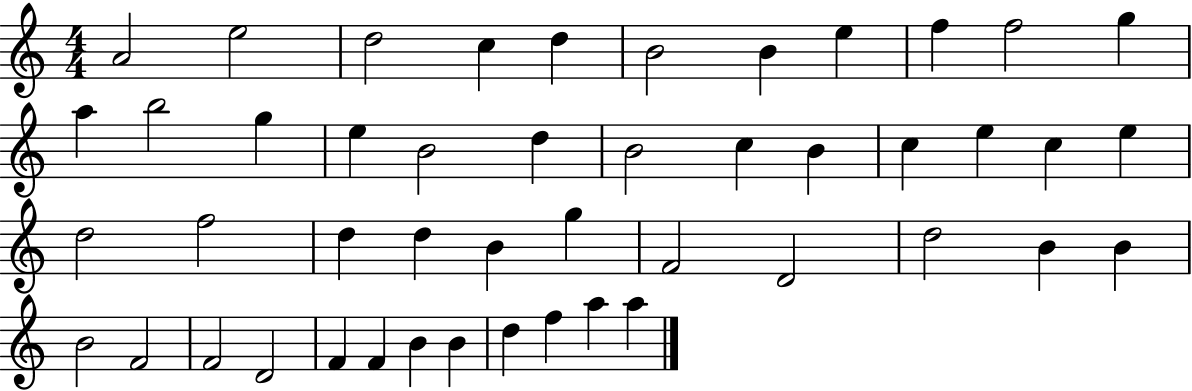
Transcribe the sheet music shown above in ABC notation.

X:1
T:
M:4/4
L:1/8
K:C
A4 e4 | d4 c2 d2 | B4 B2 e2 | f2 f4 g2 |
a2 b4 g2 | e2 B4 d2 | B4 c2 B2 | c2 e2 c2 e2 |
d4 f4 | d2 d2 B2 g2 | F4 D4 | d4 B2 B2 |
B4 F4 | F4 D4 | F2 F2 B2 B2 | d2 f2 a2 a2 |]